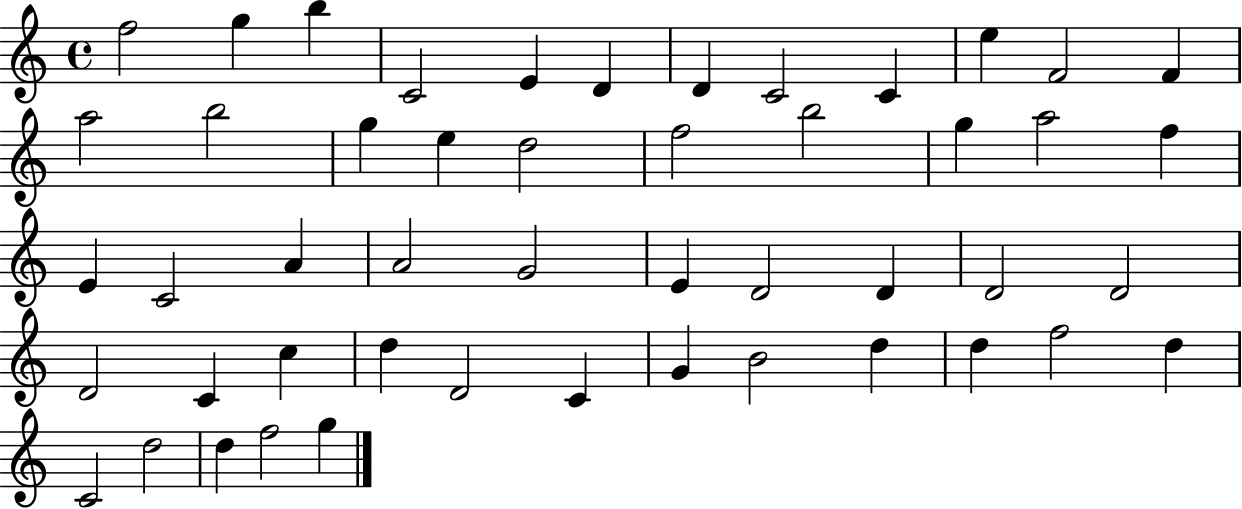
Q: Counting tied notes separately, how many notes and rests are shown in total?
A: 49